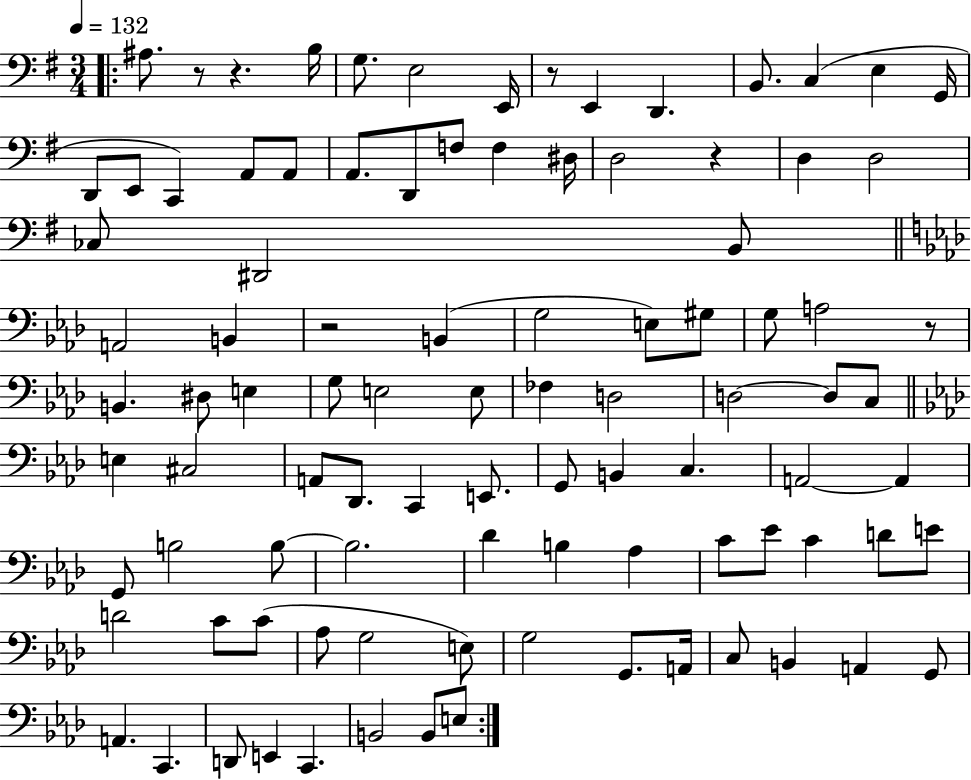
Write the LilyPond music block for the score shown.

{
  \clef bass
  \numericTimeSignature
  \time 3/4
  \key g \major
  \tempo 4 = 132
  \repeat volta 2 { \bar ".|:" ais8. r8 r4. b16 | g8. e2 e,16 | r8 e,4 d,4. | b,8. c4( e4 g,16 | \break d,8 e,8 c,4) a,8 a,8 | a,8. d,8 f8 f4 dis16 | d2 r4 | d4 d2 | \break ces8 dis,2 b,8 | \bar "||" \break \key aes \major a,2 b,4 | r2 b,4( | g2 e8) gis8 | g8 a2 r8 | \break b,4. dis8 e4 | g8 e2 e8 | fes4 d2 | d2~ d8 c8 | \break \bar "||" \break \key aes \major e4 cis2 | a,8 des,8. c,4 e,8. | g,8 b,4 c4. | a,2~ a,4 | \break g,8 b2 b8~ | b2. | des'4 b4 aes4 | c'8 ees'8 c'4 d'8 e'8 | \break d'2 c'8 c'8( | aes8 g2 e8) | g2 g,8. a,16 | c8 b,4 a,4 g,8 | \break a,4. c,4. | d,8 e,4 c,4. | b,2 b,8 e8 | }
}